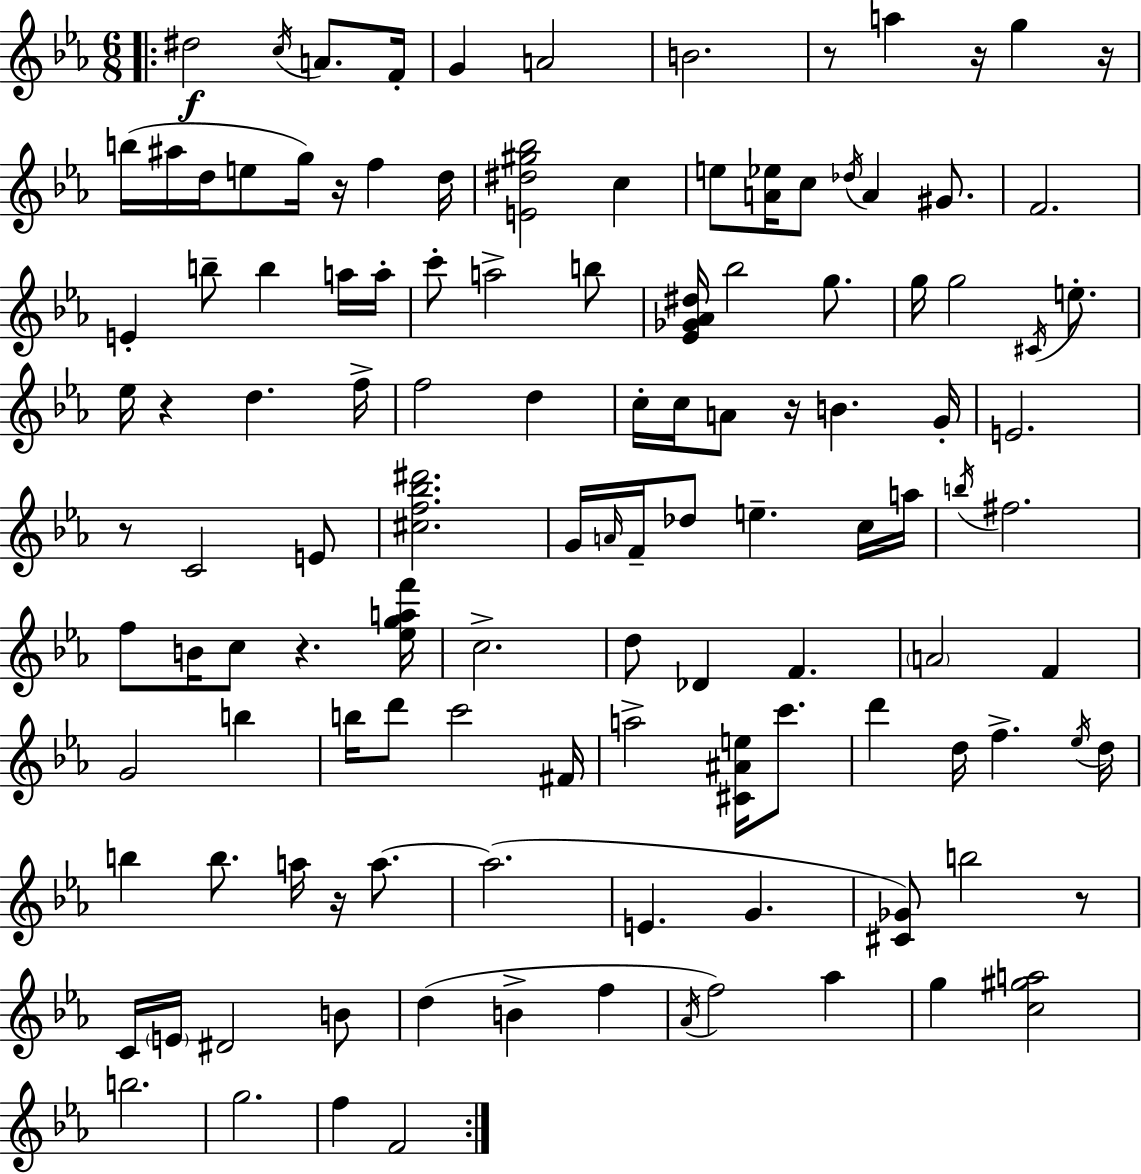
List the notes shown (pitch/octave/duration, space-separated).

D#5/h {C5/s} A4/e. F4/s G4/q A4/h B4/h. R/e A5/q R/s G5/q R/s B5/s A#5/s D5/s E5/e G5/s R/s F5/q D5/s [E4,D#5,G#5,Bb5]/h C5/q E5/e [A4,Eb5]/s C5/e {Db5/s} A4/q G#4/e. F4/h. E4/q B5/e B5/q A5/s A5/s C6/e A5/h B5/e [Eb4,Gb4,Ab4,D#5]/s Bb5/h G5/e. G5/s G5/h {C#4/s} E5/e. Eb5/s R/q D5/q. F5/s F5/h D5/q C5/s C5/s A4/e R/s B4/q. G4/s E4/h. R/e C4/h E4/e [C#5,F5,Bb5,D#6]/h. G4/s {A4/s} F4/s Db5/e E5/q. C5/s A5/s {B5/s} F#5/h. F5/e B4/s C5/e R/q. [Eb5,G5,A5,F6]/s C5/h. D5/e Db4/q F4/q. A4/h F4/q G4/h B5/q B5/s D6/e C6/h F#4/s A5/h [C#4,A#4,E5]/s C6/e. D6/q D5/s F5/q. {Eb5/s} D5/s B5/q B5/e. A5/s R/s A5/e. A5/h. E4/q. G4/q. [C#4,Gb4]/e B5/h R/e C4/s E4/s D#4/h B4/e D5/q B4/q F5/q {Ab4/s} F5/h Ab5/q G5/q [C5,G#5,A5]/h B5/h. G5/h. F5/q F4/h